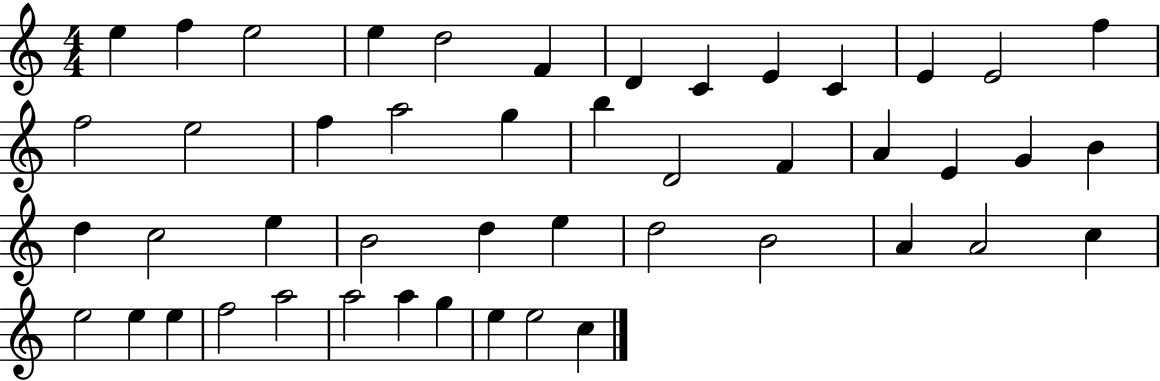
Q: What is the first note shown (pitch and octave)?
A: E5